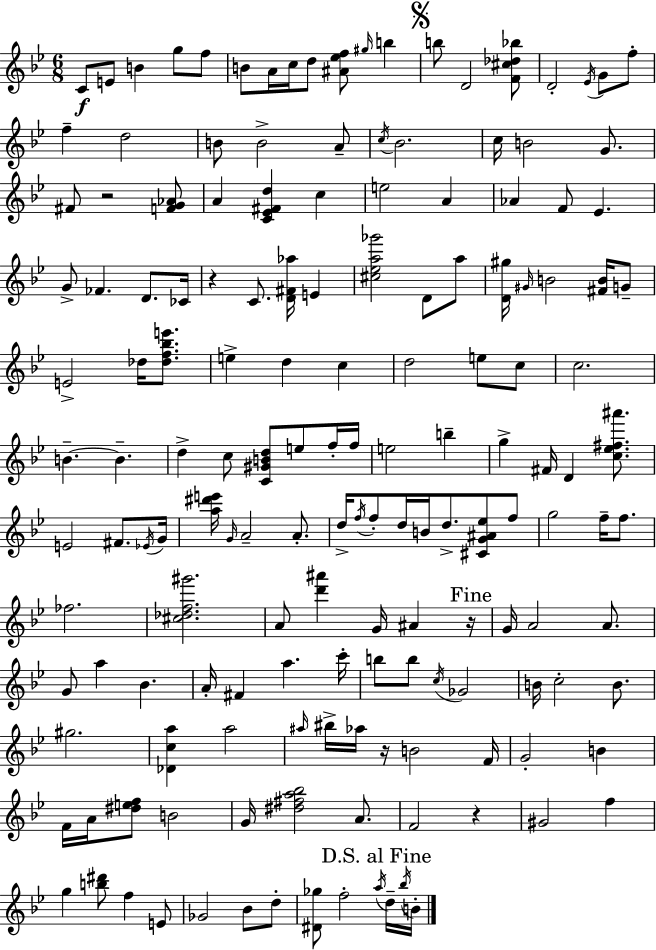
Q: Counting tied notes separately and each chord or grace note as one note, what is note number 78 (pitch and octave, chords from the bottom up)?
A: [C5,Eb5,F#5,A#6]